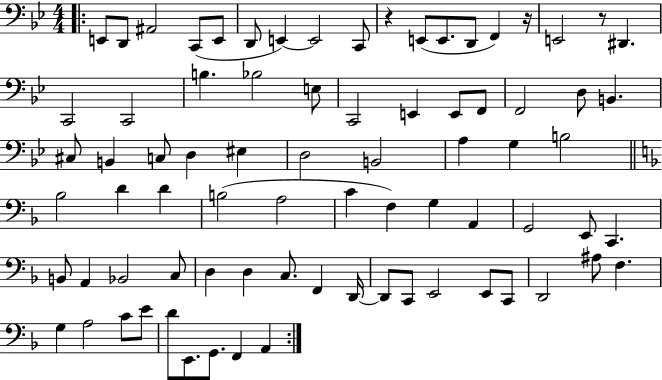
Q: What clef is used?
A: bass